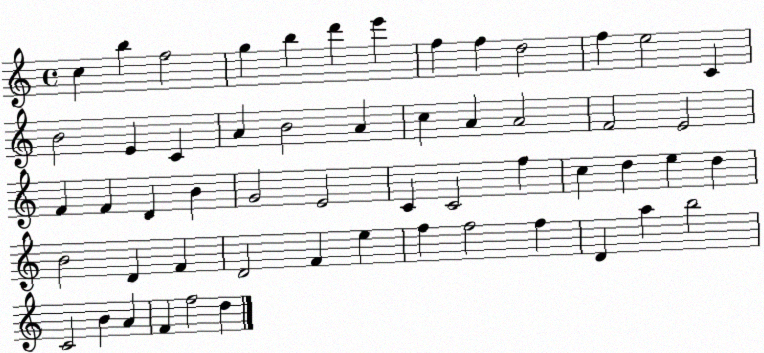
X:1
T:
M:C
L:1/8
K:C
c2 b2 f4 | g2 b2 d'2 e'2 | f2 f2 d4 | f2 e4 C2 |
B4 E2 C2 | A2 B4 A2 | c2 A2 A4 | F4 E4 |
F2 F2 D2 B2 | G4 E4 | C2 C4 f2 | c2 d2 e2 d2 |
B4 D2 F2 | D4 F2 e2 | f2 f4 f2 | D2 a2 b4 |
C4 B2 A2 | F2 f4 d2 |]